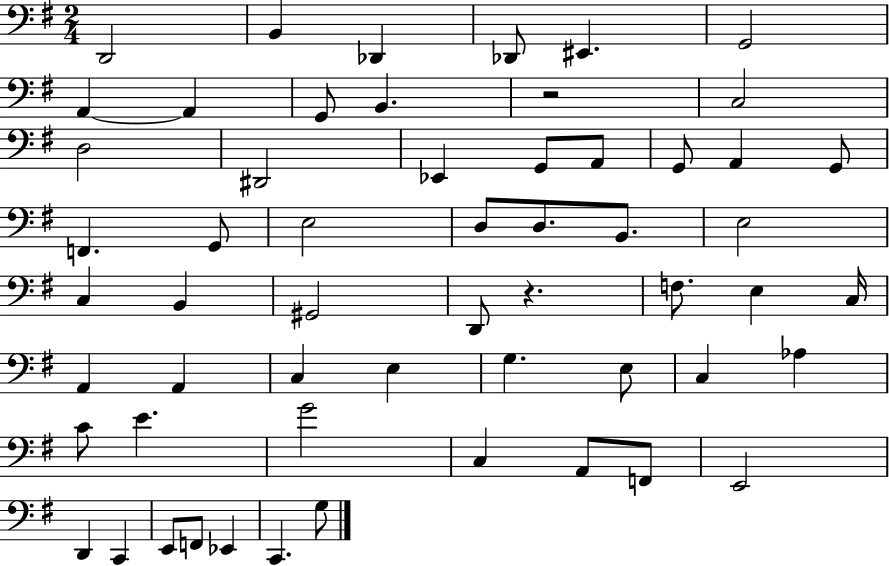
D2/h B2/q Db2/q Db2/e E#2/q. G2/h A2/q A2/q G2/e B2/q. R/h C3/h D3/h D#2/h Eb2/q G2/e A2/e G2/e A2/q G2/e F2/q. G2/e E3/h D3/e D3/e. B2/e. E3/h C3/q B2/q G#2/h D2/e R/q. F3/e. E3/q C3/s A2/q A2/q C3/q E3/q G3/q. E3/e C3/q Ab3/q C4/e E4/q. G4/h C3/q A2/e F2/e E2/h D2/q C2/q E2/e F2/e Eb2/q C2/q. G3/e